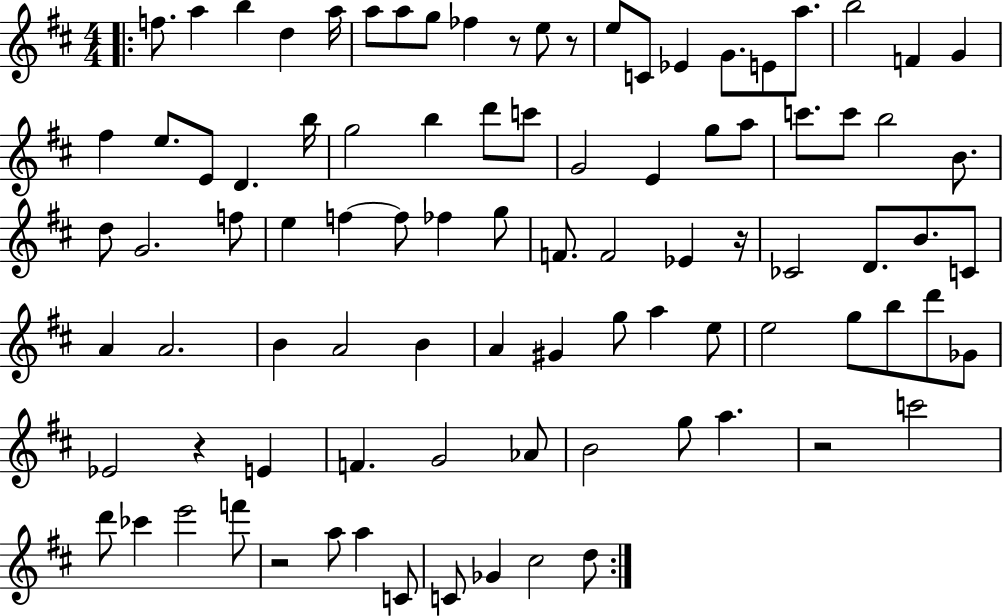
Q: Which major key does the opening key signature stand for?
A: D major